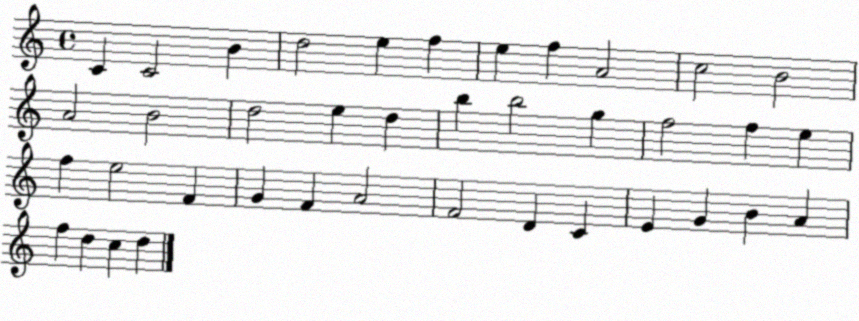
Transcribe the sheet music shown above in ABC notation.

X:1
T:
M:C
L:1/8
K:C
C2 C4 B2 | d4 e2 f2 | e2 f2 A4 | c4 B4 |
A4 B4 | d4 e2 d2 | b2 b4 g2 | f4 f2 e2 |
f2 e4 F2 | G2 F2 A4 | F4 D2 C2 | E2 G2 B2 A2 |
f2 d2 c2 d2 |]